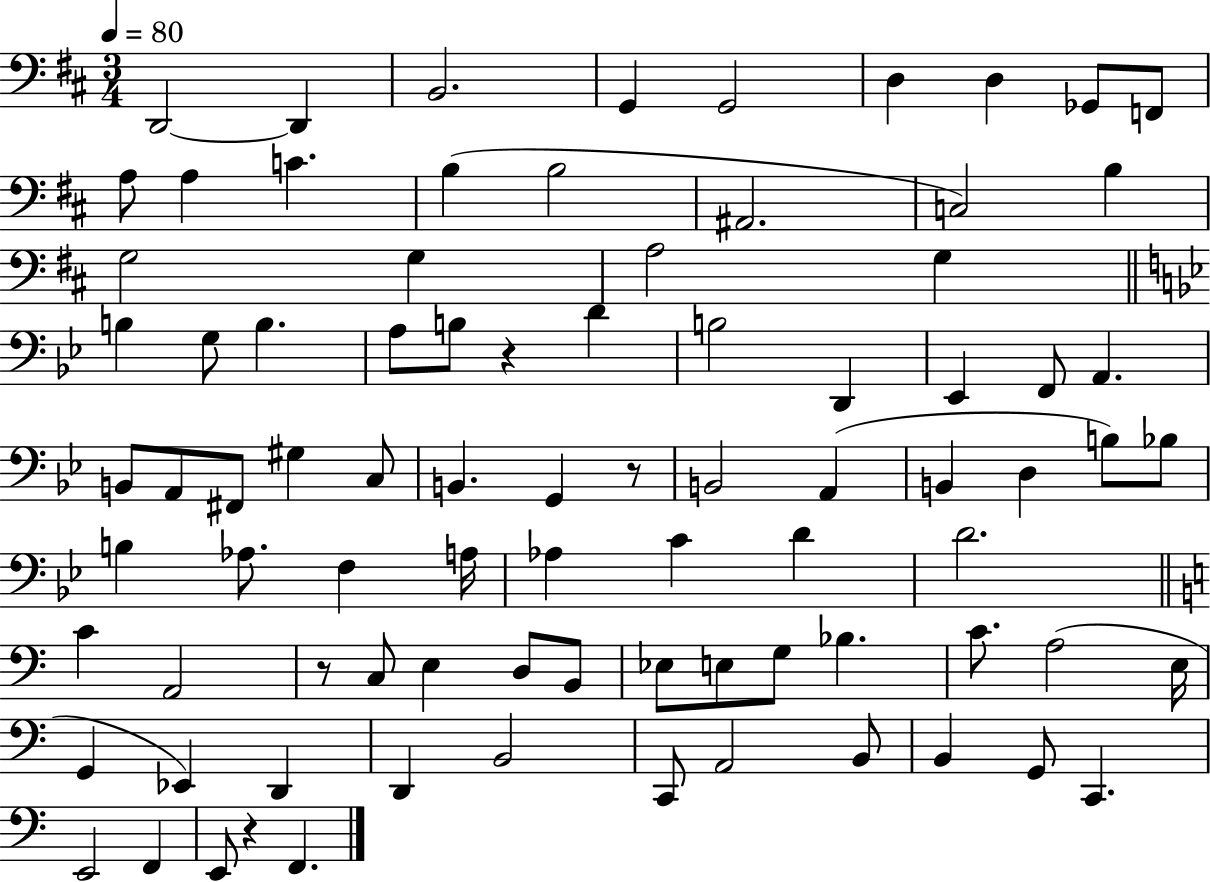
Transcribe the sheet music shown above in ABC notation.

X:1
T:
M:3/4
L:1/8
Q:1/4=80
K:D clef=bass
D,,4- D,,2 | B,,6 | G,,2 G,,4 | D,2 D,2 _G,, =F,, |
A, A,2 =C3 | (B,2 B,4 | ^A,,6 | =C,4) B,2 |
G,4 G,2 | A,4 G,2 ||
K:Bb clef=bass
=B,2 G, =B,3 | A, =B, z2 D2 | =B,4 D,,2 | E,,2 F,, A,,3 |
=B,, A,, ^F,, ^G,2 C, | =B,,3 G,,2 z | =B,,4 (A,,2 | =B,,2 D,2 =B,) _B, |
=B,2 _A,3/2 F,2 =A,/2 | _A,2 C2 D2 | D6 ||
K:C clef=bass
C2 A,,4 | z C, E,2 D, B,, | _E, =E, G, _B,3 | C3/2 (A,4 E,/2 |
G,,2 _E,,2) D,,2 | D,,2 B,,4 | C,, A,,4 B,, | B,,2 G,, C,,3 |
E,,4 F,,2 | E,, z2 F,,3 |]